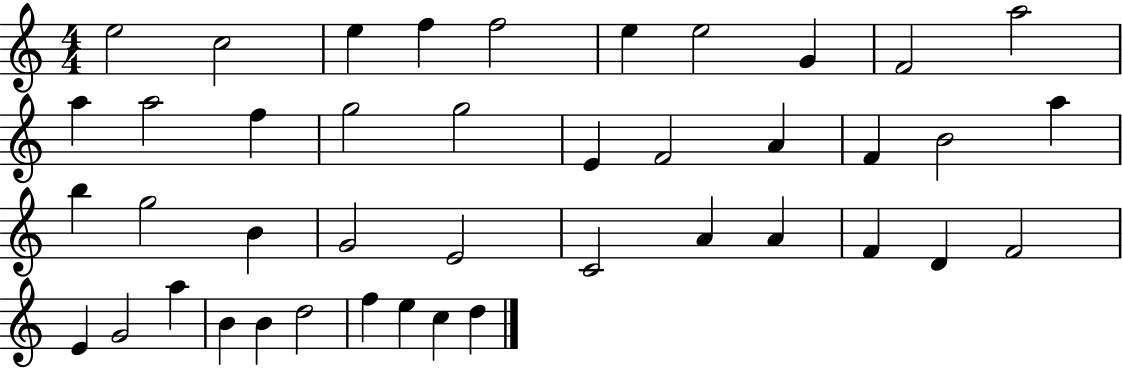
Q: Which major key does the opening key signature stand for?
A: C major